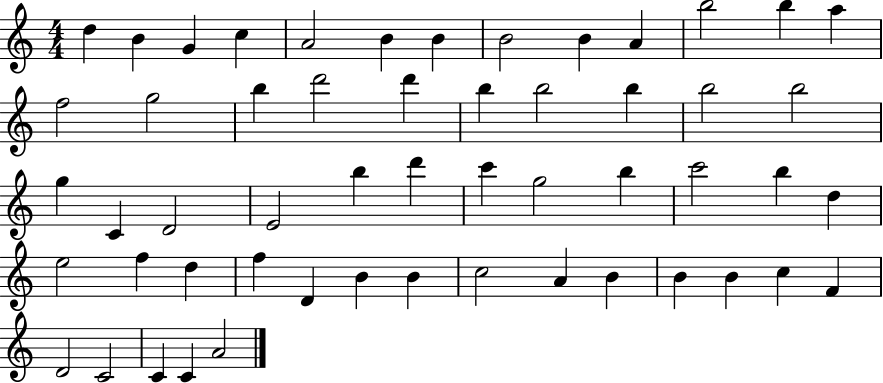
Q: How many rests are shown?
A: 0